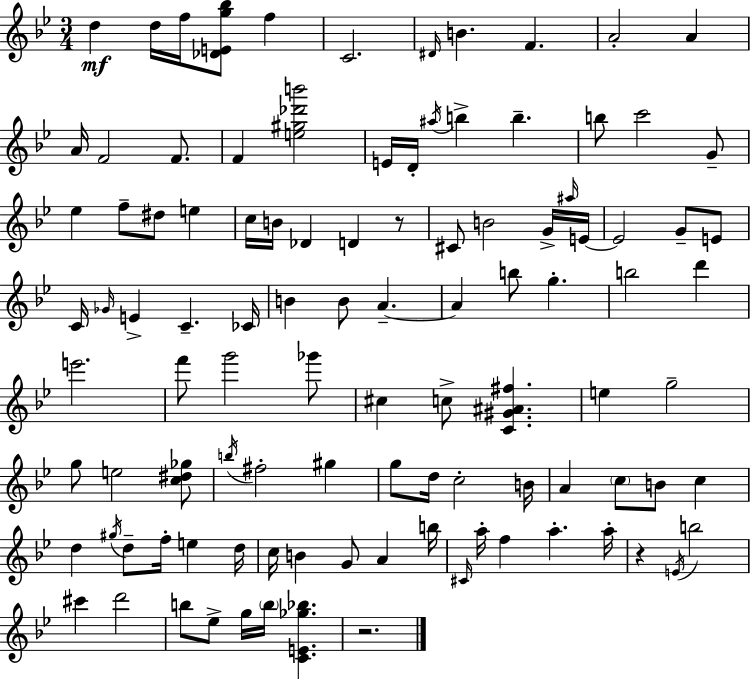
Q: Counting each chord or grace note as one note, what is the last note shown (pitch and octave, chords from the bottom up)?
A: [C4,E4,Gb5,Bb5]